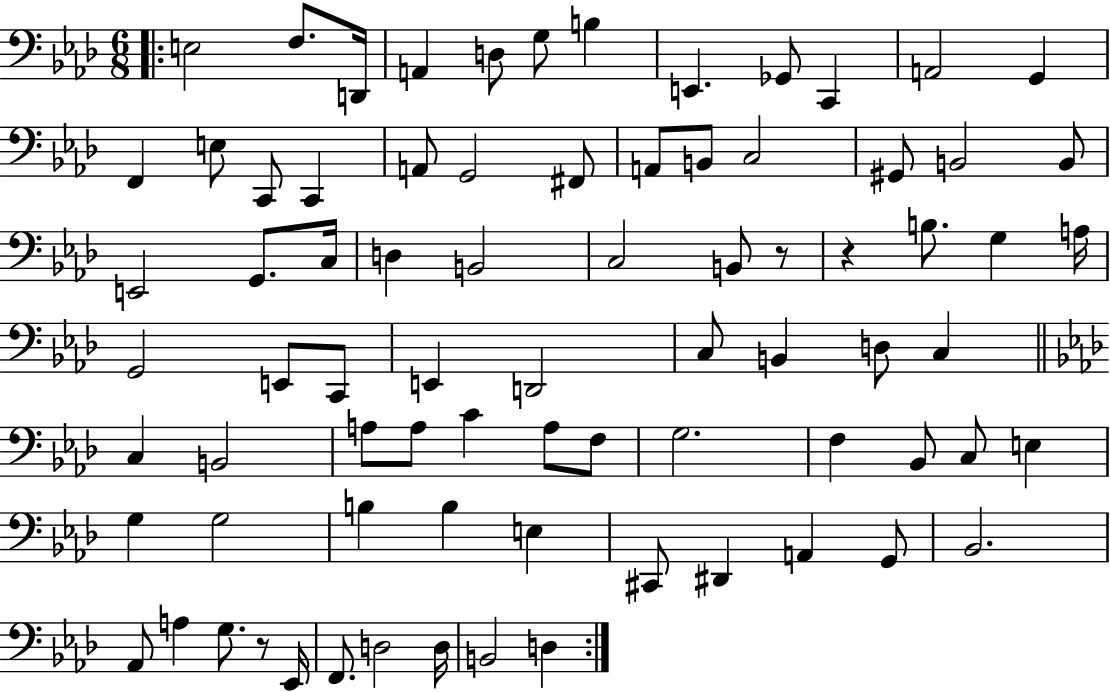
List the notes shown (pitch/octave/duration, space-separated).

E3/h F3/e. D2/s A2/q D3/e G3/e B3/q E2/q. Gb2/e C2/q A2/h G2/q F2/q E3/e C2/e C2/q A2/e G2/h F#2/e A2/e B2/e C3/h G#2/e B2/h B2/e E2/h G2/e. C3/s D3/q B2/h C3/h B2/e R/e R/q B3/e. G3/q A3/s G2/h E2/e C2/e E2/q D2/h C3/e B2/q D3/e C3/q C3/q B2/h A3/e A3/e C4/q A3/e F3/e G3/h. F3/q Bb2/e C3/e E3/q G3/q G3/h B3/q B3/q E3/q C#2/e D#2/q A2/q G2/e Bb2/h. Ab2/e A3/q G3/e. R/e Eb2/s F2/e. D3/h D3/s B2/h D3/q